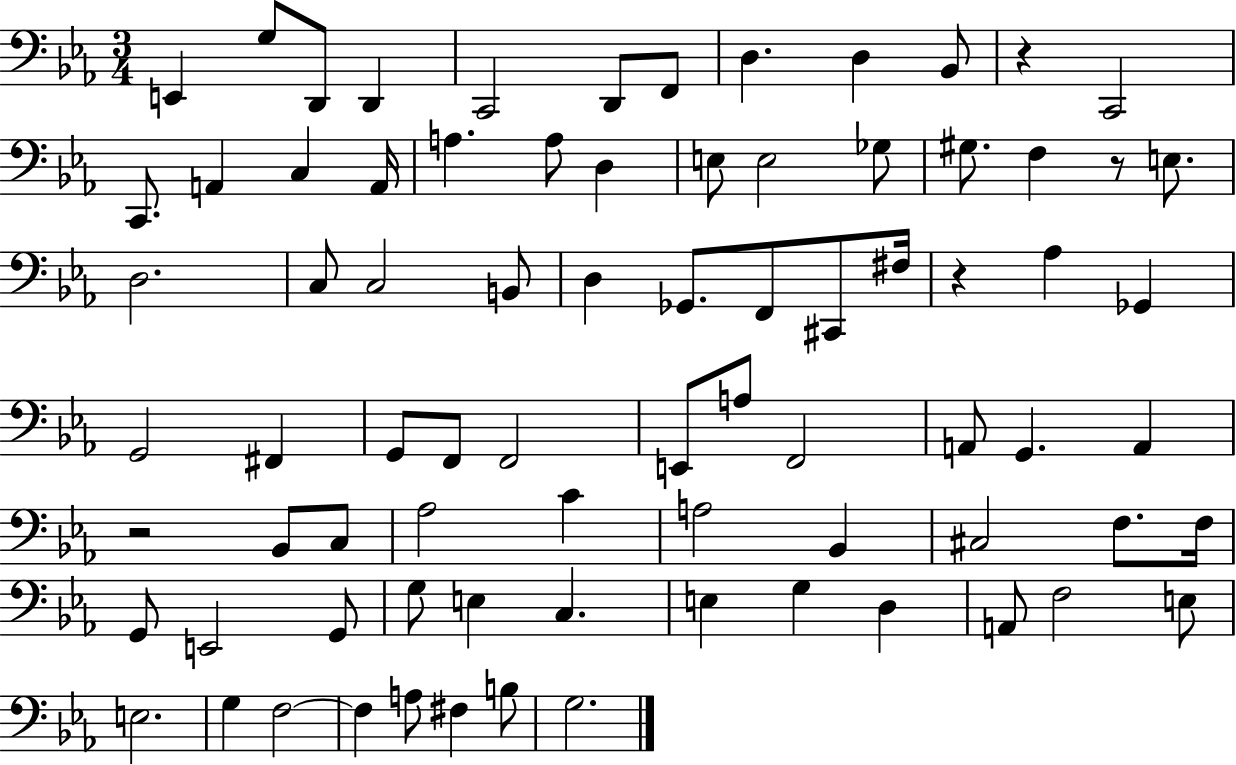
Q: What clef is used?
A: bass